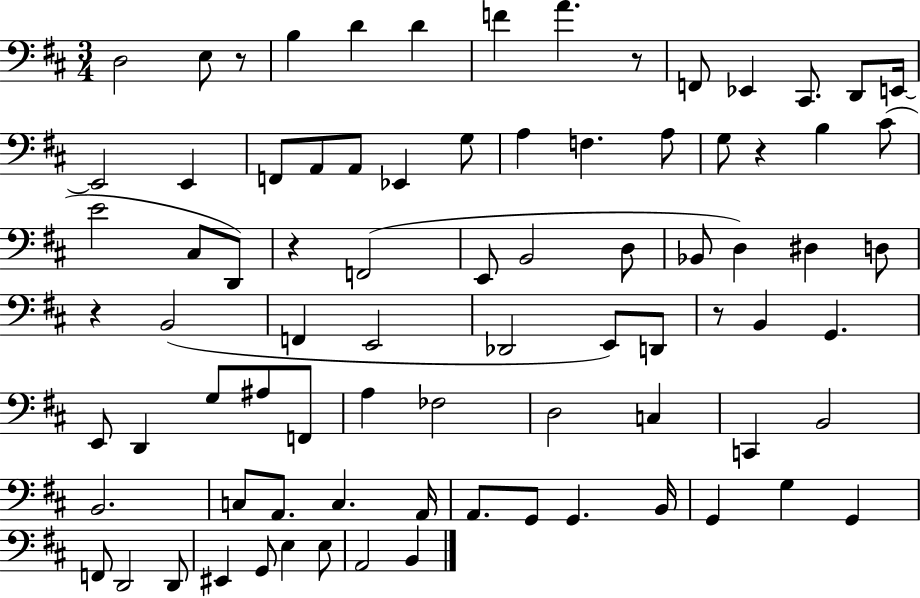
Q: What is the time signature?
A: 3/4